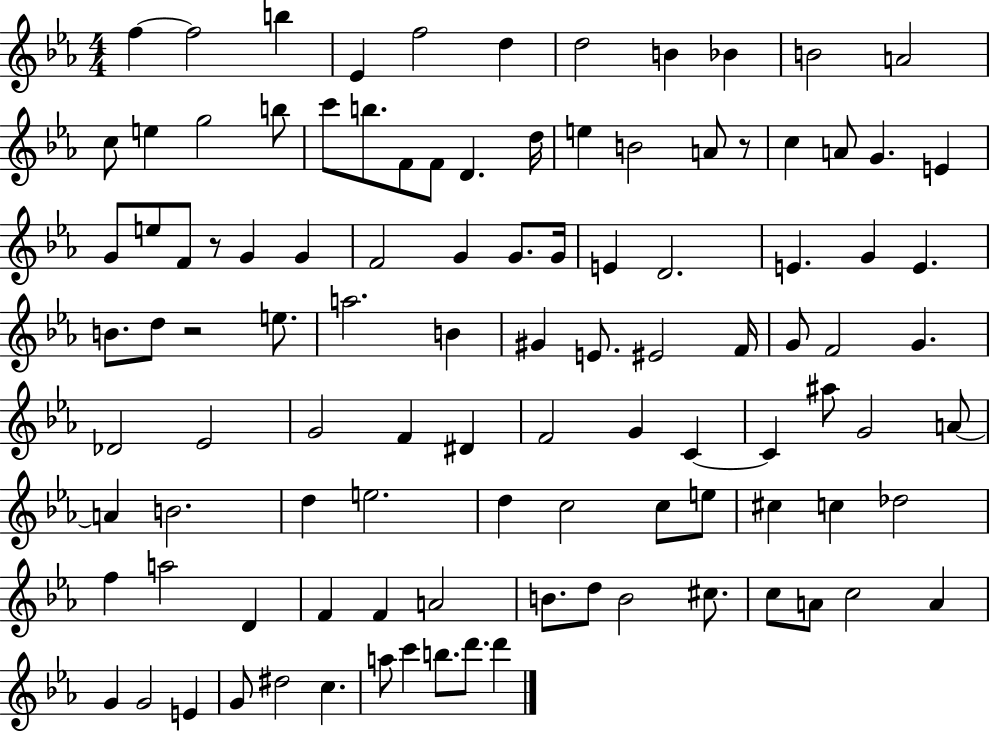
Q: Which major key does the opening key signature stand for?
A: Eb major